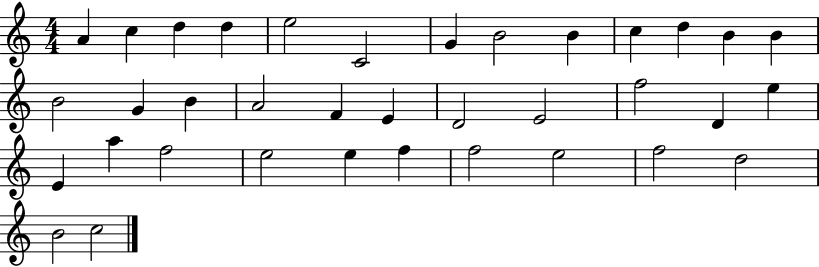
{
  \clef treble
  \numericTimeSignature
  \time 4/4
  \key c \major
  a'4 c''4 d''4 d''4 | e''2 c'2 | g'4 b'2 b'4 | c''4 d''4 b'4 b'4 | \break b'2 g'4 b'4 | a'2 f'4 e'4 | d'2 e'2 | f''2 d'4 e''4 | \break e'4 a''4 f''2 | e''2 e''4 f''4 | f''2 e''2 | f''2 d''2 | \break b'2 c''2 | \bar "|."
}